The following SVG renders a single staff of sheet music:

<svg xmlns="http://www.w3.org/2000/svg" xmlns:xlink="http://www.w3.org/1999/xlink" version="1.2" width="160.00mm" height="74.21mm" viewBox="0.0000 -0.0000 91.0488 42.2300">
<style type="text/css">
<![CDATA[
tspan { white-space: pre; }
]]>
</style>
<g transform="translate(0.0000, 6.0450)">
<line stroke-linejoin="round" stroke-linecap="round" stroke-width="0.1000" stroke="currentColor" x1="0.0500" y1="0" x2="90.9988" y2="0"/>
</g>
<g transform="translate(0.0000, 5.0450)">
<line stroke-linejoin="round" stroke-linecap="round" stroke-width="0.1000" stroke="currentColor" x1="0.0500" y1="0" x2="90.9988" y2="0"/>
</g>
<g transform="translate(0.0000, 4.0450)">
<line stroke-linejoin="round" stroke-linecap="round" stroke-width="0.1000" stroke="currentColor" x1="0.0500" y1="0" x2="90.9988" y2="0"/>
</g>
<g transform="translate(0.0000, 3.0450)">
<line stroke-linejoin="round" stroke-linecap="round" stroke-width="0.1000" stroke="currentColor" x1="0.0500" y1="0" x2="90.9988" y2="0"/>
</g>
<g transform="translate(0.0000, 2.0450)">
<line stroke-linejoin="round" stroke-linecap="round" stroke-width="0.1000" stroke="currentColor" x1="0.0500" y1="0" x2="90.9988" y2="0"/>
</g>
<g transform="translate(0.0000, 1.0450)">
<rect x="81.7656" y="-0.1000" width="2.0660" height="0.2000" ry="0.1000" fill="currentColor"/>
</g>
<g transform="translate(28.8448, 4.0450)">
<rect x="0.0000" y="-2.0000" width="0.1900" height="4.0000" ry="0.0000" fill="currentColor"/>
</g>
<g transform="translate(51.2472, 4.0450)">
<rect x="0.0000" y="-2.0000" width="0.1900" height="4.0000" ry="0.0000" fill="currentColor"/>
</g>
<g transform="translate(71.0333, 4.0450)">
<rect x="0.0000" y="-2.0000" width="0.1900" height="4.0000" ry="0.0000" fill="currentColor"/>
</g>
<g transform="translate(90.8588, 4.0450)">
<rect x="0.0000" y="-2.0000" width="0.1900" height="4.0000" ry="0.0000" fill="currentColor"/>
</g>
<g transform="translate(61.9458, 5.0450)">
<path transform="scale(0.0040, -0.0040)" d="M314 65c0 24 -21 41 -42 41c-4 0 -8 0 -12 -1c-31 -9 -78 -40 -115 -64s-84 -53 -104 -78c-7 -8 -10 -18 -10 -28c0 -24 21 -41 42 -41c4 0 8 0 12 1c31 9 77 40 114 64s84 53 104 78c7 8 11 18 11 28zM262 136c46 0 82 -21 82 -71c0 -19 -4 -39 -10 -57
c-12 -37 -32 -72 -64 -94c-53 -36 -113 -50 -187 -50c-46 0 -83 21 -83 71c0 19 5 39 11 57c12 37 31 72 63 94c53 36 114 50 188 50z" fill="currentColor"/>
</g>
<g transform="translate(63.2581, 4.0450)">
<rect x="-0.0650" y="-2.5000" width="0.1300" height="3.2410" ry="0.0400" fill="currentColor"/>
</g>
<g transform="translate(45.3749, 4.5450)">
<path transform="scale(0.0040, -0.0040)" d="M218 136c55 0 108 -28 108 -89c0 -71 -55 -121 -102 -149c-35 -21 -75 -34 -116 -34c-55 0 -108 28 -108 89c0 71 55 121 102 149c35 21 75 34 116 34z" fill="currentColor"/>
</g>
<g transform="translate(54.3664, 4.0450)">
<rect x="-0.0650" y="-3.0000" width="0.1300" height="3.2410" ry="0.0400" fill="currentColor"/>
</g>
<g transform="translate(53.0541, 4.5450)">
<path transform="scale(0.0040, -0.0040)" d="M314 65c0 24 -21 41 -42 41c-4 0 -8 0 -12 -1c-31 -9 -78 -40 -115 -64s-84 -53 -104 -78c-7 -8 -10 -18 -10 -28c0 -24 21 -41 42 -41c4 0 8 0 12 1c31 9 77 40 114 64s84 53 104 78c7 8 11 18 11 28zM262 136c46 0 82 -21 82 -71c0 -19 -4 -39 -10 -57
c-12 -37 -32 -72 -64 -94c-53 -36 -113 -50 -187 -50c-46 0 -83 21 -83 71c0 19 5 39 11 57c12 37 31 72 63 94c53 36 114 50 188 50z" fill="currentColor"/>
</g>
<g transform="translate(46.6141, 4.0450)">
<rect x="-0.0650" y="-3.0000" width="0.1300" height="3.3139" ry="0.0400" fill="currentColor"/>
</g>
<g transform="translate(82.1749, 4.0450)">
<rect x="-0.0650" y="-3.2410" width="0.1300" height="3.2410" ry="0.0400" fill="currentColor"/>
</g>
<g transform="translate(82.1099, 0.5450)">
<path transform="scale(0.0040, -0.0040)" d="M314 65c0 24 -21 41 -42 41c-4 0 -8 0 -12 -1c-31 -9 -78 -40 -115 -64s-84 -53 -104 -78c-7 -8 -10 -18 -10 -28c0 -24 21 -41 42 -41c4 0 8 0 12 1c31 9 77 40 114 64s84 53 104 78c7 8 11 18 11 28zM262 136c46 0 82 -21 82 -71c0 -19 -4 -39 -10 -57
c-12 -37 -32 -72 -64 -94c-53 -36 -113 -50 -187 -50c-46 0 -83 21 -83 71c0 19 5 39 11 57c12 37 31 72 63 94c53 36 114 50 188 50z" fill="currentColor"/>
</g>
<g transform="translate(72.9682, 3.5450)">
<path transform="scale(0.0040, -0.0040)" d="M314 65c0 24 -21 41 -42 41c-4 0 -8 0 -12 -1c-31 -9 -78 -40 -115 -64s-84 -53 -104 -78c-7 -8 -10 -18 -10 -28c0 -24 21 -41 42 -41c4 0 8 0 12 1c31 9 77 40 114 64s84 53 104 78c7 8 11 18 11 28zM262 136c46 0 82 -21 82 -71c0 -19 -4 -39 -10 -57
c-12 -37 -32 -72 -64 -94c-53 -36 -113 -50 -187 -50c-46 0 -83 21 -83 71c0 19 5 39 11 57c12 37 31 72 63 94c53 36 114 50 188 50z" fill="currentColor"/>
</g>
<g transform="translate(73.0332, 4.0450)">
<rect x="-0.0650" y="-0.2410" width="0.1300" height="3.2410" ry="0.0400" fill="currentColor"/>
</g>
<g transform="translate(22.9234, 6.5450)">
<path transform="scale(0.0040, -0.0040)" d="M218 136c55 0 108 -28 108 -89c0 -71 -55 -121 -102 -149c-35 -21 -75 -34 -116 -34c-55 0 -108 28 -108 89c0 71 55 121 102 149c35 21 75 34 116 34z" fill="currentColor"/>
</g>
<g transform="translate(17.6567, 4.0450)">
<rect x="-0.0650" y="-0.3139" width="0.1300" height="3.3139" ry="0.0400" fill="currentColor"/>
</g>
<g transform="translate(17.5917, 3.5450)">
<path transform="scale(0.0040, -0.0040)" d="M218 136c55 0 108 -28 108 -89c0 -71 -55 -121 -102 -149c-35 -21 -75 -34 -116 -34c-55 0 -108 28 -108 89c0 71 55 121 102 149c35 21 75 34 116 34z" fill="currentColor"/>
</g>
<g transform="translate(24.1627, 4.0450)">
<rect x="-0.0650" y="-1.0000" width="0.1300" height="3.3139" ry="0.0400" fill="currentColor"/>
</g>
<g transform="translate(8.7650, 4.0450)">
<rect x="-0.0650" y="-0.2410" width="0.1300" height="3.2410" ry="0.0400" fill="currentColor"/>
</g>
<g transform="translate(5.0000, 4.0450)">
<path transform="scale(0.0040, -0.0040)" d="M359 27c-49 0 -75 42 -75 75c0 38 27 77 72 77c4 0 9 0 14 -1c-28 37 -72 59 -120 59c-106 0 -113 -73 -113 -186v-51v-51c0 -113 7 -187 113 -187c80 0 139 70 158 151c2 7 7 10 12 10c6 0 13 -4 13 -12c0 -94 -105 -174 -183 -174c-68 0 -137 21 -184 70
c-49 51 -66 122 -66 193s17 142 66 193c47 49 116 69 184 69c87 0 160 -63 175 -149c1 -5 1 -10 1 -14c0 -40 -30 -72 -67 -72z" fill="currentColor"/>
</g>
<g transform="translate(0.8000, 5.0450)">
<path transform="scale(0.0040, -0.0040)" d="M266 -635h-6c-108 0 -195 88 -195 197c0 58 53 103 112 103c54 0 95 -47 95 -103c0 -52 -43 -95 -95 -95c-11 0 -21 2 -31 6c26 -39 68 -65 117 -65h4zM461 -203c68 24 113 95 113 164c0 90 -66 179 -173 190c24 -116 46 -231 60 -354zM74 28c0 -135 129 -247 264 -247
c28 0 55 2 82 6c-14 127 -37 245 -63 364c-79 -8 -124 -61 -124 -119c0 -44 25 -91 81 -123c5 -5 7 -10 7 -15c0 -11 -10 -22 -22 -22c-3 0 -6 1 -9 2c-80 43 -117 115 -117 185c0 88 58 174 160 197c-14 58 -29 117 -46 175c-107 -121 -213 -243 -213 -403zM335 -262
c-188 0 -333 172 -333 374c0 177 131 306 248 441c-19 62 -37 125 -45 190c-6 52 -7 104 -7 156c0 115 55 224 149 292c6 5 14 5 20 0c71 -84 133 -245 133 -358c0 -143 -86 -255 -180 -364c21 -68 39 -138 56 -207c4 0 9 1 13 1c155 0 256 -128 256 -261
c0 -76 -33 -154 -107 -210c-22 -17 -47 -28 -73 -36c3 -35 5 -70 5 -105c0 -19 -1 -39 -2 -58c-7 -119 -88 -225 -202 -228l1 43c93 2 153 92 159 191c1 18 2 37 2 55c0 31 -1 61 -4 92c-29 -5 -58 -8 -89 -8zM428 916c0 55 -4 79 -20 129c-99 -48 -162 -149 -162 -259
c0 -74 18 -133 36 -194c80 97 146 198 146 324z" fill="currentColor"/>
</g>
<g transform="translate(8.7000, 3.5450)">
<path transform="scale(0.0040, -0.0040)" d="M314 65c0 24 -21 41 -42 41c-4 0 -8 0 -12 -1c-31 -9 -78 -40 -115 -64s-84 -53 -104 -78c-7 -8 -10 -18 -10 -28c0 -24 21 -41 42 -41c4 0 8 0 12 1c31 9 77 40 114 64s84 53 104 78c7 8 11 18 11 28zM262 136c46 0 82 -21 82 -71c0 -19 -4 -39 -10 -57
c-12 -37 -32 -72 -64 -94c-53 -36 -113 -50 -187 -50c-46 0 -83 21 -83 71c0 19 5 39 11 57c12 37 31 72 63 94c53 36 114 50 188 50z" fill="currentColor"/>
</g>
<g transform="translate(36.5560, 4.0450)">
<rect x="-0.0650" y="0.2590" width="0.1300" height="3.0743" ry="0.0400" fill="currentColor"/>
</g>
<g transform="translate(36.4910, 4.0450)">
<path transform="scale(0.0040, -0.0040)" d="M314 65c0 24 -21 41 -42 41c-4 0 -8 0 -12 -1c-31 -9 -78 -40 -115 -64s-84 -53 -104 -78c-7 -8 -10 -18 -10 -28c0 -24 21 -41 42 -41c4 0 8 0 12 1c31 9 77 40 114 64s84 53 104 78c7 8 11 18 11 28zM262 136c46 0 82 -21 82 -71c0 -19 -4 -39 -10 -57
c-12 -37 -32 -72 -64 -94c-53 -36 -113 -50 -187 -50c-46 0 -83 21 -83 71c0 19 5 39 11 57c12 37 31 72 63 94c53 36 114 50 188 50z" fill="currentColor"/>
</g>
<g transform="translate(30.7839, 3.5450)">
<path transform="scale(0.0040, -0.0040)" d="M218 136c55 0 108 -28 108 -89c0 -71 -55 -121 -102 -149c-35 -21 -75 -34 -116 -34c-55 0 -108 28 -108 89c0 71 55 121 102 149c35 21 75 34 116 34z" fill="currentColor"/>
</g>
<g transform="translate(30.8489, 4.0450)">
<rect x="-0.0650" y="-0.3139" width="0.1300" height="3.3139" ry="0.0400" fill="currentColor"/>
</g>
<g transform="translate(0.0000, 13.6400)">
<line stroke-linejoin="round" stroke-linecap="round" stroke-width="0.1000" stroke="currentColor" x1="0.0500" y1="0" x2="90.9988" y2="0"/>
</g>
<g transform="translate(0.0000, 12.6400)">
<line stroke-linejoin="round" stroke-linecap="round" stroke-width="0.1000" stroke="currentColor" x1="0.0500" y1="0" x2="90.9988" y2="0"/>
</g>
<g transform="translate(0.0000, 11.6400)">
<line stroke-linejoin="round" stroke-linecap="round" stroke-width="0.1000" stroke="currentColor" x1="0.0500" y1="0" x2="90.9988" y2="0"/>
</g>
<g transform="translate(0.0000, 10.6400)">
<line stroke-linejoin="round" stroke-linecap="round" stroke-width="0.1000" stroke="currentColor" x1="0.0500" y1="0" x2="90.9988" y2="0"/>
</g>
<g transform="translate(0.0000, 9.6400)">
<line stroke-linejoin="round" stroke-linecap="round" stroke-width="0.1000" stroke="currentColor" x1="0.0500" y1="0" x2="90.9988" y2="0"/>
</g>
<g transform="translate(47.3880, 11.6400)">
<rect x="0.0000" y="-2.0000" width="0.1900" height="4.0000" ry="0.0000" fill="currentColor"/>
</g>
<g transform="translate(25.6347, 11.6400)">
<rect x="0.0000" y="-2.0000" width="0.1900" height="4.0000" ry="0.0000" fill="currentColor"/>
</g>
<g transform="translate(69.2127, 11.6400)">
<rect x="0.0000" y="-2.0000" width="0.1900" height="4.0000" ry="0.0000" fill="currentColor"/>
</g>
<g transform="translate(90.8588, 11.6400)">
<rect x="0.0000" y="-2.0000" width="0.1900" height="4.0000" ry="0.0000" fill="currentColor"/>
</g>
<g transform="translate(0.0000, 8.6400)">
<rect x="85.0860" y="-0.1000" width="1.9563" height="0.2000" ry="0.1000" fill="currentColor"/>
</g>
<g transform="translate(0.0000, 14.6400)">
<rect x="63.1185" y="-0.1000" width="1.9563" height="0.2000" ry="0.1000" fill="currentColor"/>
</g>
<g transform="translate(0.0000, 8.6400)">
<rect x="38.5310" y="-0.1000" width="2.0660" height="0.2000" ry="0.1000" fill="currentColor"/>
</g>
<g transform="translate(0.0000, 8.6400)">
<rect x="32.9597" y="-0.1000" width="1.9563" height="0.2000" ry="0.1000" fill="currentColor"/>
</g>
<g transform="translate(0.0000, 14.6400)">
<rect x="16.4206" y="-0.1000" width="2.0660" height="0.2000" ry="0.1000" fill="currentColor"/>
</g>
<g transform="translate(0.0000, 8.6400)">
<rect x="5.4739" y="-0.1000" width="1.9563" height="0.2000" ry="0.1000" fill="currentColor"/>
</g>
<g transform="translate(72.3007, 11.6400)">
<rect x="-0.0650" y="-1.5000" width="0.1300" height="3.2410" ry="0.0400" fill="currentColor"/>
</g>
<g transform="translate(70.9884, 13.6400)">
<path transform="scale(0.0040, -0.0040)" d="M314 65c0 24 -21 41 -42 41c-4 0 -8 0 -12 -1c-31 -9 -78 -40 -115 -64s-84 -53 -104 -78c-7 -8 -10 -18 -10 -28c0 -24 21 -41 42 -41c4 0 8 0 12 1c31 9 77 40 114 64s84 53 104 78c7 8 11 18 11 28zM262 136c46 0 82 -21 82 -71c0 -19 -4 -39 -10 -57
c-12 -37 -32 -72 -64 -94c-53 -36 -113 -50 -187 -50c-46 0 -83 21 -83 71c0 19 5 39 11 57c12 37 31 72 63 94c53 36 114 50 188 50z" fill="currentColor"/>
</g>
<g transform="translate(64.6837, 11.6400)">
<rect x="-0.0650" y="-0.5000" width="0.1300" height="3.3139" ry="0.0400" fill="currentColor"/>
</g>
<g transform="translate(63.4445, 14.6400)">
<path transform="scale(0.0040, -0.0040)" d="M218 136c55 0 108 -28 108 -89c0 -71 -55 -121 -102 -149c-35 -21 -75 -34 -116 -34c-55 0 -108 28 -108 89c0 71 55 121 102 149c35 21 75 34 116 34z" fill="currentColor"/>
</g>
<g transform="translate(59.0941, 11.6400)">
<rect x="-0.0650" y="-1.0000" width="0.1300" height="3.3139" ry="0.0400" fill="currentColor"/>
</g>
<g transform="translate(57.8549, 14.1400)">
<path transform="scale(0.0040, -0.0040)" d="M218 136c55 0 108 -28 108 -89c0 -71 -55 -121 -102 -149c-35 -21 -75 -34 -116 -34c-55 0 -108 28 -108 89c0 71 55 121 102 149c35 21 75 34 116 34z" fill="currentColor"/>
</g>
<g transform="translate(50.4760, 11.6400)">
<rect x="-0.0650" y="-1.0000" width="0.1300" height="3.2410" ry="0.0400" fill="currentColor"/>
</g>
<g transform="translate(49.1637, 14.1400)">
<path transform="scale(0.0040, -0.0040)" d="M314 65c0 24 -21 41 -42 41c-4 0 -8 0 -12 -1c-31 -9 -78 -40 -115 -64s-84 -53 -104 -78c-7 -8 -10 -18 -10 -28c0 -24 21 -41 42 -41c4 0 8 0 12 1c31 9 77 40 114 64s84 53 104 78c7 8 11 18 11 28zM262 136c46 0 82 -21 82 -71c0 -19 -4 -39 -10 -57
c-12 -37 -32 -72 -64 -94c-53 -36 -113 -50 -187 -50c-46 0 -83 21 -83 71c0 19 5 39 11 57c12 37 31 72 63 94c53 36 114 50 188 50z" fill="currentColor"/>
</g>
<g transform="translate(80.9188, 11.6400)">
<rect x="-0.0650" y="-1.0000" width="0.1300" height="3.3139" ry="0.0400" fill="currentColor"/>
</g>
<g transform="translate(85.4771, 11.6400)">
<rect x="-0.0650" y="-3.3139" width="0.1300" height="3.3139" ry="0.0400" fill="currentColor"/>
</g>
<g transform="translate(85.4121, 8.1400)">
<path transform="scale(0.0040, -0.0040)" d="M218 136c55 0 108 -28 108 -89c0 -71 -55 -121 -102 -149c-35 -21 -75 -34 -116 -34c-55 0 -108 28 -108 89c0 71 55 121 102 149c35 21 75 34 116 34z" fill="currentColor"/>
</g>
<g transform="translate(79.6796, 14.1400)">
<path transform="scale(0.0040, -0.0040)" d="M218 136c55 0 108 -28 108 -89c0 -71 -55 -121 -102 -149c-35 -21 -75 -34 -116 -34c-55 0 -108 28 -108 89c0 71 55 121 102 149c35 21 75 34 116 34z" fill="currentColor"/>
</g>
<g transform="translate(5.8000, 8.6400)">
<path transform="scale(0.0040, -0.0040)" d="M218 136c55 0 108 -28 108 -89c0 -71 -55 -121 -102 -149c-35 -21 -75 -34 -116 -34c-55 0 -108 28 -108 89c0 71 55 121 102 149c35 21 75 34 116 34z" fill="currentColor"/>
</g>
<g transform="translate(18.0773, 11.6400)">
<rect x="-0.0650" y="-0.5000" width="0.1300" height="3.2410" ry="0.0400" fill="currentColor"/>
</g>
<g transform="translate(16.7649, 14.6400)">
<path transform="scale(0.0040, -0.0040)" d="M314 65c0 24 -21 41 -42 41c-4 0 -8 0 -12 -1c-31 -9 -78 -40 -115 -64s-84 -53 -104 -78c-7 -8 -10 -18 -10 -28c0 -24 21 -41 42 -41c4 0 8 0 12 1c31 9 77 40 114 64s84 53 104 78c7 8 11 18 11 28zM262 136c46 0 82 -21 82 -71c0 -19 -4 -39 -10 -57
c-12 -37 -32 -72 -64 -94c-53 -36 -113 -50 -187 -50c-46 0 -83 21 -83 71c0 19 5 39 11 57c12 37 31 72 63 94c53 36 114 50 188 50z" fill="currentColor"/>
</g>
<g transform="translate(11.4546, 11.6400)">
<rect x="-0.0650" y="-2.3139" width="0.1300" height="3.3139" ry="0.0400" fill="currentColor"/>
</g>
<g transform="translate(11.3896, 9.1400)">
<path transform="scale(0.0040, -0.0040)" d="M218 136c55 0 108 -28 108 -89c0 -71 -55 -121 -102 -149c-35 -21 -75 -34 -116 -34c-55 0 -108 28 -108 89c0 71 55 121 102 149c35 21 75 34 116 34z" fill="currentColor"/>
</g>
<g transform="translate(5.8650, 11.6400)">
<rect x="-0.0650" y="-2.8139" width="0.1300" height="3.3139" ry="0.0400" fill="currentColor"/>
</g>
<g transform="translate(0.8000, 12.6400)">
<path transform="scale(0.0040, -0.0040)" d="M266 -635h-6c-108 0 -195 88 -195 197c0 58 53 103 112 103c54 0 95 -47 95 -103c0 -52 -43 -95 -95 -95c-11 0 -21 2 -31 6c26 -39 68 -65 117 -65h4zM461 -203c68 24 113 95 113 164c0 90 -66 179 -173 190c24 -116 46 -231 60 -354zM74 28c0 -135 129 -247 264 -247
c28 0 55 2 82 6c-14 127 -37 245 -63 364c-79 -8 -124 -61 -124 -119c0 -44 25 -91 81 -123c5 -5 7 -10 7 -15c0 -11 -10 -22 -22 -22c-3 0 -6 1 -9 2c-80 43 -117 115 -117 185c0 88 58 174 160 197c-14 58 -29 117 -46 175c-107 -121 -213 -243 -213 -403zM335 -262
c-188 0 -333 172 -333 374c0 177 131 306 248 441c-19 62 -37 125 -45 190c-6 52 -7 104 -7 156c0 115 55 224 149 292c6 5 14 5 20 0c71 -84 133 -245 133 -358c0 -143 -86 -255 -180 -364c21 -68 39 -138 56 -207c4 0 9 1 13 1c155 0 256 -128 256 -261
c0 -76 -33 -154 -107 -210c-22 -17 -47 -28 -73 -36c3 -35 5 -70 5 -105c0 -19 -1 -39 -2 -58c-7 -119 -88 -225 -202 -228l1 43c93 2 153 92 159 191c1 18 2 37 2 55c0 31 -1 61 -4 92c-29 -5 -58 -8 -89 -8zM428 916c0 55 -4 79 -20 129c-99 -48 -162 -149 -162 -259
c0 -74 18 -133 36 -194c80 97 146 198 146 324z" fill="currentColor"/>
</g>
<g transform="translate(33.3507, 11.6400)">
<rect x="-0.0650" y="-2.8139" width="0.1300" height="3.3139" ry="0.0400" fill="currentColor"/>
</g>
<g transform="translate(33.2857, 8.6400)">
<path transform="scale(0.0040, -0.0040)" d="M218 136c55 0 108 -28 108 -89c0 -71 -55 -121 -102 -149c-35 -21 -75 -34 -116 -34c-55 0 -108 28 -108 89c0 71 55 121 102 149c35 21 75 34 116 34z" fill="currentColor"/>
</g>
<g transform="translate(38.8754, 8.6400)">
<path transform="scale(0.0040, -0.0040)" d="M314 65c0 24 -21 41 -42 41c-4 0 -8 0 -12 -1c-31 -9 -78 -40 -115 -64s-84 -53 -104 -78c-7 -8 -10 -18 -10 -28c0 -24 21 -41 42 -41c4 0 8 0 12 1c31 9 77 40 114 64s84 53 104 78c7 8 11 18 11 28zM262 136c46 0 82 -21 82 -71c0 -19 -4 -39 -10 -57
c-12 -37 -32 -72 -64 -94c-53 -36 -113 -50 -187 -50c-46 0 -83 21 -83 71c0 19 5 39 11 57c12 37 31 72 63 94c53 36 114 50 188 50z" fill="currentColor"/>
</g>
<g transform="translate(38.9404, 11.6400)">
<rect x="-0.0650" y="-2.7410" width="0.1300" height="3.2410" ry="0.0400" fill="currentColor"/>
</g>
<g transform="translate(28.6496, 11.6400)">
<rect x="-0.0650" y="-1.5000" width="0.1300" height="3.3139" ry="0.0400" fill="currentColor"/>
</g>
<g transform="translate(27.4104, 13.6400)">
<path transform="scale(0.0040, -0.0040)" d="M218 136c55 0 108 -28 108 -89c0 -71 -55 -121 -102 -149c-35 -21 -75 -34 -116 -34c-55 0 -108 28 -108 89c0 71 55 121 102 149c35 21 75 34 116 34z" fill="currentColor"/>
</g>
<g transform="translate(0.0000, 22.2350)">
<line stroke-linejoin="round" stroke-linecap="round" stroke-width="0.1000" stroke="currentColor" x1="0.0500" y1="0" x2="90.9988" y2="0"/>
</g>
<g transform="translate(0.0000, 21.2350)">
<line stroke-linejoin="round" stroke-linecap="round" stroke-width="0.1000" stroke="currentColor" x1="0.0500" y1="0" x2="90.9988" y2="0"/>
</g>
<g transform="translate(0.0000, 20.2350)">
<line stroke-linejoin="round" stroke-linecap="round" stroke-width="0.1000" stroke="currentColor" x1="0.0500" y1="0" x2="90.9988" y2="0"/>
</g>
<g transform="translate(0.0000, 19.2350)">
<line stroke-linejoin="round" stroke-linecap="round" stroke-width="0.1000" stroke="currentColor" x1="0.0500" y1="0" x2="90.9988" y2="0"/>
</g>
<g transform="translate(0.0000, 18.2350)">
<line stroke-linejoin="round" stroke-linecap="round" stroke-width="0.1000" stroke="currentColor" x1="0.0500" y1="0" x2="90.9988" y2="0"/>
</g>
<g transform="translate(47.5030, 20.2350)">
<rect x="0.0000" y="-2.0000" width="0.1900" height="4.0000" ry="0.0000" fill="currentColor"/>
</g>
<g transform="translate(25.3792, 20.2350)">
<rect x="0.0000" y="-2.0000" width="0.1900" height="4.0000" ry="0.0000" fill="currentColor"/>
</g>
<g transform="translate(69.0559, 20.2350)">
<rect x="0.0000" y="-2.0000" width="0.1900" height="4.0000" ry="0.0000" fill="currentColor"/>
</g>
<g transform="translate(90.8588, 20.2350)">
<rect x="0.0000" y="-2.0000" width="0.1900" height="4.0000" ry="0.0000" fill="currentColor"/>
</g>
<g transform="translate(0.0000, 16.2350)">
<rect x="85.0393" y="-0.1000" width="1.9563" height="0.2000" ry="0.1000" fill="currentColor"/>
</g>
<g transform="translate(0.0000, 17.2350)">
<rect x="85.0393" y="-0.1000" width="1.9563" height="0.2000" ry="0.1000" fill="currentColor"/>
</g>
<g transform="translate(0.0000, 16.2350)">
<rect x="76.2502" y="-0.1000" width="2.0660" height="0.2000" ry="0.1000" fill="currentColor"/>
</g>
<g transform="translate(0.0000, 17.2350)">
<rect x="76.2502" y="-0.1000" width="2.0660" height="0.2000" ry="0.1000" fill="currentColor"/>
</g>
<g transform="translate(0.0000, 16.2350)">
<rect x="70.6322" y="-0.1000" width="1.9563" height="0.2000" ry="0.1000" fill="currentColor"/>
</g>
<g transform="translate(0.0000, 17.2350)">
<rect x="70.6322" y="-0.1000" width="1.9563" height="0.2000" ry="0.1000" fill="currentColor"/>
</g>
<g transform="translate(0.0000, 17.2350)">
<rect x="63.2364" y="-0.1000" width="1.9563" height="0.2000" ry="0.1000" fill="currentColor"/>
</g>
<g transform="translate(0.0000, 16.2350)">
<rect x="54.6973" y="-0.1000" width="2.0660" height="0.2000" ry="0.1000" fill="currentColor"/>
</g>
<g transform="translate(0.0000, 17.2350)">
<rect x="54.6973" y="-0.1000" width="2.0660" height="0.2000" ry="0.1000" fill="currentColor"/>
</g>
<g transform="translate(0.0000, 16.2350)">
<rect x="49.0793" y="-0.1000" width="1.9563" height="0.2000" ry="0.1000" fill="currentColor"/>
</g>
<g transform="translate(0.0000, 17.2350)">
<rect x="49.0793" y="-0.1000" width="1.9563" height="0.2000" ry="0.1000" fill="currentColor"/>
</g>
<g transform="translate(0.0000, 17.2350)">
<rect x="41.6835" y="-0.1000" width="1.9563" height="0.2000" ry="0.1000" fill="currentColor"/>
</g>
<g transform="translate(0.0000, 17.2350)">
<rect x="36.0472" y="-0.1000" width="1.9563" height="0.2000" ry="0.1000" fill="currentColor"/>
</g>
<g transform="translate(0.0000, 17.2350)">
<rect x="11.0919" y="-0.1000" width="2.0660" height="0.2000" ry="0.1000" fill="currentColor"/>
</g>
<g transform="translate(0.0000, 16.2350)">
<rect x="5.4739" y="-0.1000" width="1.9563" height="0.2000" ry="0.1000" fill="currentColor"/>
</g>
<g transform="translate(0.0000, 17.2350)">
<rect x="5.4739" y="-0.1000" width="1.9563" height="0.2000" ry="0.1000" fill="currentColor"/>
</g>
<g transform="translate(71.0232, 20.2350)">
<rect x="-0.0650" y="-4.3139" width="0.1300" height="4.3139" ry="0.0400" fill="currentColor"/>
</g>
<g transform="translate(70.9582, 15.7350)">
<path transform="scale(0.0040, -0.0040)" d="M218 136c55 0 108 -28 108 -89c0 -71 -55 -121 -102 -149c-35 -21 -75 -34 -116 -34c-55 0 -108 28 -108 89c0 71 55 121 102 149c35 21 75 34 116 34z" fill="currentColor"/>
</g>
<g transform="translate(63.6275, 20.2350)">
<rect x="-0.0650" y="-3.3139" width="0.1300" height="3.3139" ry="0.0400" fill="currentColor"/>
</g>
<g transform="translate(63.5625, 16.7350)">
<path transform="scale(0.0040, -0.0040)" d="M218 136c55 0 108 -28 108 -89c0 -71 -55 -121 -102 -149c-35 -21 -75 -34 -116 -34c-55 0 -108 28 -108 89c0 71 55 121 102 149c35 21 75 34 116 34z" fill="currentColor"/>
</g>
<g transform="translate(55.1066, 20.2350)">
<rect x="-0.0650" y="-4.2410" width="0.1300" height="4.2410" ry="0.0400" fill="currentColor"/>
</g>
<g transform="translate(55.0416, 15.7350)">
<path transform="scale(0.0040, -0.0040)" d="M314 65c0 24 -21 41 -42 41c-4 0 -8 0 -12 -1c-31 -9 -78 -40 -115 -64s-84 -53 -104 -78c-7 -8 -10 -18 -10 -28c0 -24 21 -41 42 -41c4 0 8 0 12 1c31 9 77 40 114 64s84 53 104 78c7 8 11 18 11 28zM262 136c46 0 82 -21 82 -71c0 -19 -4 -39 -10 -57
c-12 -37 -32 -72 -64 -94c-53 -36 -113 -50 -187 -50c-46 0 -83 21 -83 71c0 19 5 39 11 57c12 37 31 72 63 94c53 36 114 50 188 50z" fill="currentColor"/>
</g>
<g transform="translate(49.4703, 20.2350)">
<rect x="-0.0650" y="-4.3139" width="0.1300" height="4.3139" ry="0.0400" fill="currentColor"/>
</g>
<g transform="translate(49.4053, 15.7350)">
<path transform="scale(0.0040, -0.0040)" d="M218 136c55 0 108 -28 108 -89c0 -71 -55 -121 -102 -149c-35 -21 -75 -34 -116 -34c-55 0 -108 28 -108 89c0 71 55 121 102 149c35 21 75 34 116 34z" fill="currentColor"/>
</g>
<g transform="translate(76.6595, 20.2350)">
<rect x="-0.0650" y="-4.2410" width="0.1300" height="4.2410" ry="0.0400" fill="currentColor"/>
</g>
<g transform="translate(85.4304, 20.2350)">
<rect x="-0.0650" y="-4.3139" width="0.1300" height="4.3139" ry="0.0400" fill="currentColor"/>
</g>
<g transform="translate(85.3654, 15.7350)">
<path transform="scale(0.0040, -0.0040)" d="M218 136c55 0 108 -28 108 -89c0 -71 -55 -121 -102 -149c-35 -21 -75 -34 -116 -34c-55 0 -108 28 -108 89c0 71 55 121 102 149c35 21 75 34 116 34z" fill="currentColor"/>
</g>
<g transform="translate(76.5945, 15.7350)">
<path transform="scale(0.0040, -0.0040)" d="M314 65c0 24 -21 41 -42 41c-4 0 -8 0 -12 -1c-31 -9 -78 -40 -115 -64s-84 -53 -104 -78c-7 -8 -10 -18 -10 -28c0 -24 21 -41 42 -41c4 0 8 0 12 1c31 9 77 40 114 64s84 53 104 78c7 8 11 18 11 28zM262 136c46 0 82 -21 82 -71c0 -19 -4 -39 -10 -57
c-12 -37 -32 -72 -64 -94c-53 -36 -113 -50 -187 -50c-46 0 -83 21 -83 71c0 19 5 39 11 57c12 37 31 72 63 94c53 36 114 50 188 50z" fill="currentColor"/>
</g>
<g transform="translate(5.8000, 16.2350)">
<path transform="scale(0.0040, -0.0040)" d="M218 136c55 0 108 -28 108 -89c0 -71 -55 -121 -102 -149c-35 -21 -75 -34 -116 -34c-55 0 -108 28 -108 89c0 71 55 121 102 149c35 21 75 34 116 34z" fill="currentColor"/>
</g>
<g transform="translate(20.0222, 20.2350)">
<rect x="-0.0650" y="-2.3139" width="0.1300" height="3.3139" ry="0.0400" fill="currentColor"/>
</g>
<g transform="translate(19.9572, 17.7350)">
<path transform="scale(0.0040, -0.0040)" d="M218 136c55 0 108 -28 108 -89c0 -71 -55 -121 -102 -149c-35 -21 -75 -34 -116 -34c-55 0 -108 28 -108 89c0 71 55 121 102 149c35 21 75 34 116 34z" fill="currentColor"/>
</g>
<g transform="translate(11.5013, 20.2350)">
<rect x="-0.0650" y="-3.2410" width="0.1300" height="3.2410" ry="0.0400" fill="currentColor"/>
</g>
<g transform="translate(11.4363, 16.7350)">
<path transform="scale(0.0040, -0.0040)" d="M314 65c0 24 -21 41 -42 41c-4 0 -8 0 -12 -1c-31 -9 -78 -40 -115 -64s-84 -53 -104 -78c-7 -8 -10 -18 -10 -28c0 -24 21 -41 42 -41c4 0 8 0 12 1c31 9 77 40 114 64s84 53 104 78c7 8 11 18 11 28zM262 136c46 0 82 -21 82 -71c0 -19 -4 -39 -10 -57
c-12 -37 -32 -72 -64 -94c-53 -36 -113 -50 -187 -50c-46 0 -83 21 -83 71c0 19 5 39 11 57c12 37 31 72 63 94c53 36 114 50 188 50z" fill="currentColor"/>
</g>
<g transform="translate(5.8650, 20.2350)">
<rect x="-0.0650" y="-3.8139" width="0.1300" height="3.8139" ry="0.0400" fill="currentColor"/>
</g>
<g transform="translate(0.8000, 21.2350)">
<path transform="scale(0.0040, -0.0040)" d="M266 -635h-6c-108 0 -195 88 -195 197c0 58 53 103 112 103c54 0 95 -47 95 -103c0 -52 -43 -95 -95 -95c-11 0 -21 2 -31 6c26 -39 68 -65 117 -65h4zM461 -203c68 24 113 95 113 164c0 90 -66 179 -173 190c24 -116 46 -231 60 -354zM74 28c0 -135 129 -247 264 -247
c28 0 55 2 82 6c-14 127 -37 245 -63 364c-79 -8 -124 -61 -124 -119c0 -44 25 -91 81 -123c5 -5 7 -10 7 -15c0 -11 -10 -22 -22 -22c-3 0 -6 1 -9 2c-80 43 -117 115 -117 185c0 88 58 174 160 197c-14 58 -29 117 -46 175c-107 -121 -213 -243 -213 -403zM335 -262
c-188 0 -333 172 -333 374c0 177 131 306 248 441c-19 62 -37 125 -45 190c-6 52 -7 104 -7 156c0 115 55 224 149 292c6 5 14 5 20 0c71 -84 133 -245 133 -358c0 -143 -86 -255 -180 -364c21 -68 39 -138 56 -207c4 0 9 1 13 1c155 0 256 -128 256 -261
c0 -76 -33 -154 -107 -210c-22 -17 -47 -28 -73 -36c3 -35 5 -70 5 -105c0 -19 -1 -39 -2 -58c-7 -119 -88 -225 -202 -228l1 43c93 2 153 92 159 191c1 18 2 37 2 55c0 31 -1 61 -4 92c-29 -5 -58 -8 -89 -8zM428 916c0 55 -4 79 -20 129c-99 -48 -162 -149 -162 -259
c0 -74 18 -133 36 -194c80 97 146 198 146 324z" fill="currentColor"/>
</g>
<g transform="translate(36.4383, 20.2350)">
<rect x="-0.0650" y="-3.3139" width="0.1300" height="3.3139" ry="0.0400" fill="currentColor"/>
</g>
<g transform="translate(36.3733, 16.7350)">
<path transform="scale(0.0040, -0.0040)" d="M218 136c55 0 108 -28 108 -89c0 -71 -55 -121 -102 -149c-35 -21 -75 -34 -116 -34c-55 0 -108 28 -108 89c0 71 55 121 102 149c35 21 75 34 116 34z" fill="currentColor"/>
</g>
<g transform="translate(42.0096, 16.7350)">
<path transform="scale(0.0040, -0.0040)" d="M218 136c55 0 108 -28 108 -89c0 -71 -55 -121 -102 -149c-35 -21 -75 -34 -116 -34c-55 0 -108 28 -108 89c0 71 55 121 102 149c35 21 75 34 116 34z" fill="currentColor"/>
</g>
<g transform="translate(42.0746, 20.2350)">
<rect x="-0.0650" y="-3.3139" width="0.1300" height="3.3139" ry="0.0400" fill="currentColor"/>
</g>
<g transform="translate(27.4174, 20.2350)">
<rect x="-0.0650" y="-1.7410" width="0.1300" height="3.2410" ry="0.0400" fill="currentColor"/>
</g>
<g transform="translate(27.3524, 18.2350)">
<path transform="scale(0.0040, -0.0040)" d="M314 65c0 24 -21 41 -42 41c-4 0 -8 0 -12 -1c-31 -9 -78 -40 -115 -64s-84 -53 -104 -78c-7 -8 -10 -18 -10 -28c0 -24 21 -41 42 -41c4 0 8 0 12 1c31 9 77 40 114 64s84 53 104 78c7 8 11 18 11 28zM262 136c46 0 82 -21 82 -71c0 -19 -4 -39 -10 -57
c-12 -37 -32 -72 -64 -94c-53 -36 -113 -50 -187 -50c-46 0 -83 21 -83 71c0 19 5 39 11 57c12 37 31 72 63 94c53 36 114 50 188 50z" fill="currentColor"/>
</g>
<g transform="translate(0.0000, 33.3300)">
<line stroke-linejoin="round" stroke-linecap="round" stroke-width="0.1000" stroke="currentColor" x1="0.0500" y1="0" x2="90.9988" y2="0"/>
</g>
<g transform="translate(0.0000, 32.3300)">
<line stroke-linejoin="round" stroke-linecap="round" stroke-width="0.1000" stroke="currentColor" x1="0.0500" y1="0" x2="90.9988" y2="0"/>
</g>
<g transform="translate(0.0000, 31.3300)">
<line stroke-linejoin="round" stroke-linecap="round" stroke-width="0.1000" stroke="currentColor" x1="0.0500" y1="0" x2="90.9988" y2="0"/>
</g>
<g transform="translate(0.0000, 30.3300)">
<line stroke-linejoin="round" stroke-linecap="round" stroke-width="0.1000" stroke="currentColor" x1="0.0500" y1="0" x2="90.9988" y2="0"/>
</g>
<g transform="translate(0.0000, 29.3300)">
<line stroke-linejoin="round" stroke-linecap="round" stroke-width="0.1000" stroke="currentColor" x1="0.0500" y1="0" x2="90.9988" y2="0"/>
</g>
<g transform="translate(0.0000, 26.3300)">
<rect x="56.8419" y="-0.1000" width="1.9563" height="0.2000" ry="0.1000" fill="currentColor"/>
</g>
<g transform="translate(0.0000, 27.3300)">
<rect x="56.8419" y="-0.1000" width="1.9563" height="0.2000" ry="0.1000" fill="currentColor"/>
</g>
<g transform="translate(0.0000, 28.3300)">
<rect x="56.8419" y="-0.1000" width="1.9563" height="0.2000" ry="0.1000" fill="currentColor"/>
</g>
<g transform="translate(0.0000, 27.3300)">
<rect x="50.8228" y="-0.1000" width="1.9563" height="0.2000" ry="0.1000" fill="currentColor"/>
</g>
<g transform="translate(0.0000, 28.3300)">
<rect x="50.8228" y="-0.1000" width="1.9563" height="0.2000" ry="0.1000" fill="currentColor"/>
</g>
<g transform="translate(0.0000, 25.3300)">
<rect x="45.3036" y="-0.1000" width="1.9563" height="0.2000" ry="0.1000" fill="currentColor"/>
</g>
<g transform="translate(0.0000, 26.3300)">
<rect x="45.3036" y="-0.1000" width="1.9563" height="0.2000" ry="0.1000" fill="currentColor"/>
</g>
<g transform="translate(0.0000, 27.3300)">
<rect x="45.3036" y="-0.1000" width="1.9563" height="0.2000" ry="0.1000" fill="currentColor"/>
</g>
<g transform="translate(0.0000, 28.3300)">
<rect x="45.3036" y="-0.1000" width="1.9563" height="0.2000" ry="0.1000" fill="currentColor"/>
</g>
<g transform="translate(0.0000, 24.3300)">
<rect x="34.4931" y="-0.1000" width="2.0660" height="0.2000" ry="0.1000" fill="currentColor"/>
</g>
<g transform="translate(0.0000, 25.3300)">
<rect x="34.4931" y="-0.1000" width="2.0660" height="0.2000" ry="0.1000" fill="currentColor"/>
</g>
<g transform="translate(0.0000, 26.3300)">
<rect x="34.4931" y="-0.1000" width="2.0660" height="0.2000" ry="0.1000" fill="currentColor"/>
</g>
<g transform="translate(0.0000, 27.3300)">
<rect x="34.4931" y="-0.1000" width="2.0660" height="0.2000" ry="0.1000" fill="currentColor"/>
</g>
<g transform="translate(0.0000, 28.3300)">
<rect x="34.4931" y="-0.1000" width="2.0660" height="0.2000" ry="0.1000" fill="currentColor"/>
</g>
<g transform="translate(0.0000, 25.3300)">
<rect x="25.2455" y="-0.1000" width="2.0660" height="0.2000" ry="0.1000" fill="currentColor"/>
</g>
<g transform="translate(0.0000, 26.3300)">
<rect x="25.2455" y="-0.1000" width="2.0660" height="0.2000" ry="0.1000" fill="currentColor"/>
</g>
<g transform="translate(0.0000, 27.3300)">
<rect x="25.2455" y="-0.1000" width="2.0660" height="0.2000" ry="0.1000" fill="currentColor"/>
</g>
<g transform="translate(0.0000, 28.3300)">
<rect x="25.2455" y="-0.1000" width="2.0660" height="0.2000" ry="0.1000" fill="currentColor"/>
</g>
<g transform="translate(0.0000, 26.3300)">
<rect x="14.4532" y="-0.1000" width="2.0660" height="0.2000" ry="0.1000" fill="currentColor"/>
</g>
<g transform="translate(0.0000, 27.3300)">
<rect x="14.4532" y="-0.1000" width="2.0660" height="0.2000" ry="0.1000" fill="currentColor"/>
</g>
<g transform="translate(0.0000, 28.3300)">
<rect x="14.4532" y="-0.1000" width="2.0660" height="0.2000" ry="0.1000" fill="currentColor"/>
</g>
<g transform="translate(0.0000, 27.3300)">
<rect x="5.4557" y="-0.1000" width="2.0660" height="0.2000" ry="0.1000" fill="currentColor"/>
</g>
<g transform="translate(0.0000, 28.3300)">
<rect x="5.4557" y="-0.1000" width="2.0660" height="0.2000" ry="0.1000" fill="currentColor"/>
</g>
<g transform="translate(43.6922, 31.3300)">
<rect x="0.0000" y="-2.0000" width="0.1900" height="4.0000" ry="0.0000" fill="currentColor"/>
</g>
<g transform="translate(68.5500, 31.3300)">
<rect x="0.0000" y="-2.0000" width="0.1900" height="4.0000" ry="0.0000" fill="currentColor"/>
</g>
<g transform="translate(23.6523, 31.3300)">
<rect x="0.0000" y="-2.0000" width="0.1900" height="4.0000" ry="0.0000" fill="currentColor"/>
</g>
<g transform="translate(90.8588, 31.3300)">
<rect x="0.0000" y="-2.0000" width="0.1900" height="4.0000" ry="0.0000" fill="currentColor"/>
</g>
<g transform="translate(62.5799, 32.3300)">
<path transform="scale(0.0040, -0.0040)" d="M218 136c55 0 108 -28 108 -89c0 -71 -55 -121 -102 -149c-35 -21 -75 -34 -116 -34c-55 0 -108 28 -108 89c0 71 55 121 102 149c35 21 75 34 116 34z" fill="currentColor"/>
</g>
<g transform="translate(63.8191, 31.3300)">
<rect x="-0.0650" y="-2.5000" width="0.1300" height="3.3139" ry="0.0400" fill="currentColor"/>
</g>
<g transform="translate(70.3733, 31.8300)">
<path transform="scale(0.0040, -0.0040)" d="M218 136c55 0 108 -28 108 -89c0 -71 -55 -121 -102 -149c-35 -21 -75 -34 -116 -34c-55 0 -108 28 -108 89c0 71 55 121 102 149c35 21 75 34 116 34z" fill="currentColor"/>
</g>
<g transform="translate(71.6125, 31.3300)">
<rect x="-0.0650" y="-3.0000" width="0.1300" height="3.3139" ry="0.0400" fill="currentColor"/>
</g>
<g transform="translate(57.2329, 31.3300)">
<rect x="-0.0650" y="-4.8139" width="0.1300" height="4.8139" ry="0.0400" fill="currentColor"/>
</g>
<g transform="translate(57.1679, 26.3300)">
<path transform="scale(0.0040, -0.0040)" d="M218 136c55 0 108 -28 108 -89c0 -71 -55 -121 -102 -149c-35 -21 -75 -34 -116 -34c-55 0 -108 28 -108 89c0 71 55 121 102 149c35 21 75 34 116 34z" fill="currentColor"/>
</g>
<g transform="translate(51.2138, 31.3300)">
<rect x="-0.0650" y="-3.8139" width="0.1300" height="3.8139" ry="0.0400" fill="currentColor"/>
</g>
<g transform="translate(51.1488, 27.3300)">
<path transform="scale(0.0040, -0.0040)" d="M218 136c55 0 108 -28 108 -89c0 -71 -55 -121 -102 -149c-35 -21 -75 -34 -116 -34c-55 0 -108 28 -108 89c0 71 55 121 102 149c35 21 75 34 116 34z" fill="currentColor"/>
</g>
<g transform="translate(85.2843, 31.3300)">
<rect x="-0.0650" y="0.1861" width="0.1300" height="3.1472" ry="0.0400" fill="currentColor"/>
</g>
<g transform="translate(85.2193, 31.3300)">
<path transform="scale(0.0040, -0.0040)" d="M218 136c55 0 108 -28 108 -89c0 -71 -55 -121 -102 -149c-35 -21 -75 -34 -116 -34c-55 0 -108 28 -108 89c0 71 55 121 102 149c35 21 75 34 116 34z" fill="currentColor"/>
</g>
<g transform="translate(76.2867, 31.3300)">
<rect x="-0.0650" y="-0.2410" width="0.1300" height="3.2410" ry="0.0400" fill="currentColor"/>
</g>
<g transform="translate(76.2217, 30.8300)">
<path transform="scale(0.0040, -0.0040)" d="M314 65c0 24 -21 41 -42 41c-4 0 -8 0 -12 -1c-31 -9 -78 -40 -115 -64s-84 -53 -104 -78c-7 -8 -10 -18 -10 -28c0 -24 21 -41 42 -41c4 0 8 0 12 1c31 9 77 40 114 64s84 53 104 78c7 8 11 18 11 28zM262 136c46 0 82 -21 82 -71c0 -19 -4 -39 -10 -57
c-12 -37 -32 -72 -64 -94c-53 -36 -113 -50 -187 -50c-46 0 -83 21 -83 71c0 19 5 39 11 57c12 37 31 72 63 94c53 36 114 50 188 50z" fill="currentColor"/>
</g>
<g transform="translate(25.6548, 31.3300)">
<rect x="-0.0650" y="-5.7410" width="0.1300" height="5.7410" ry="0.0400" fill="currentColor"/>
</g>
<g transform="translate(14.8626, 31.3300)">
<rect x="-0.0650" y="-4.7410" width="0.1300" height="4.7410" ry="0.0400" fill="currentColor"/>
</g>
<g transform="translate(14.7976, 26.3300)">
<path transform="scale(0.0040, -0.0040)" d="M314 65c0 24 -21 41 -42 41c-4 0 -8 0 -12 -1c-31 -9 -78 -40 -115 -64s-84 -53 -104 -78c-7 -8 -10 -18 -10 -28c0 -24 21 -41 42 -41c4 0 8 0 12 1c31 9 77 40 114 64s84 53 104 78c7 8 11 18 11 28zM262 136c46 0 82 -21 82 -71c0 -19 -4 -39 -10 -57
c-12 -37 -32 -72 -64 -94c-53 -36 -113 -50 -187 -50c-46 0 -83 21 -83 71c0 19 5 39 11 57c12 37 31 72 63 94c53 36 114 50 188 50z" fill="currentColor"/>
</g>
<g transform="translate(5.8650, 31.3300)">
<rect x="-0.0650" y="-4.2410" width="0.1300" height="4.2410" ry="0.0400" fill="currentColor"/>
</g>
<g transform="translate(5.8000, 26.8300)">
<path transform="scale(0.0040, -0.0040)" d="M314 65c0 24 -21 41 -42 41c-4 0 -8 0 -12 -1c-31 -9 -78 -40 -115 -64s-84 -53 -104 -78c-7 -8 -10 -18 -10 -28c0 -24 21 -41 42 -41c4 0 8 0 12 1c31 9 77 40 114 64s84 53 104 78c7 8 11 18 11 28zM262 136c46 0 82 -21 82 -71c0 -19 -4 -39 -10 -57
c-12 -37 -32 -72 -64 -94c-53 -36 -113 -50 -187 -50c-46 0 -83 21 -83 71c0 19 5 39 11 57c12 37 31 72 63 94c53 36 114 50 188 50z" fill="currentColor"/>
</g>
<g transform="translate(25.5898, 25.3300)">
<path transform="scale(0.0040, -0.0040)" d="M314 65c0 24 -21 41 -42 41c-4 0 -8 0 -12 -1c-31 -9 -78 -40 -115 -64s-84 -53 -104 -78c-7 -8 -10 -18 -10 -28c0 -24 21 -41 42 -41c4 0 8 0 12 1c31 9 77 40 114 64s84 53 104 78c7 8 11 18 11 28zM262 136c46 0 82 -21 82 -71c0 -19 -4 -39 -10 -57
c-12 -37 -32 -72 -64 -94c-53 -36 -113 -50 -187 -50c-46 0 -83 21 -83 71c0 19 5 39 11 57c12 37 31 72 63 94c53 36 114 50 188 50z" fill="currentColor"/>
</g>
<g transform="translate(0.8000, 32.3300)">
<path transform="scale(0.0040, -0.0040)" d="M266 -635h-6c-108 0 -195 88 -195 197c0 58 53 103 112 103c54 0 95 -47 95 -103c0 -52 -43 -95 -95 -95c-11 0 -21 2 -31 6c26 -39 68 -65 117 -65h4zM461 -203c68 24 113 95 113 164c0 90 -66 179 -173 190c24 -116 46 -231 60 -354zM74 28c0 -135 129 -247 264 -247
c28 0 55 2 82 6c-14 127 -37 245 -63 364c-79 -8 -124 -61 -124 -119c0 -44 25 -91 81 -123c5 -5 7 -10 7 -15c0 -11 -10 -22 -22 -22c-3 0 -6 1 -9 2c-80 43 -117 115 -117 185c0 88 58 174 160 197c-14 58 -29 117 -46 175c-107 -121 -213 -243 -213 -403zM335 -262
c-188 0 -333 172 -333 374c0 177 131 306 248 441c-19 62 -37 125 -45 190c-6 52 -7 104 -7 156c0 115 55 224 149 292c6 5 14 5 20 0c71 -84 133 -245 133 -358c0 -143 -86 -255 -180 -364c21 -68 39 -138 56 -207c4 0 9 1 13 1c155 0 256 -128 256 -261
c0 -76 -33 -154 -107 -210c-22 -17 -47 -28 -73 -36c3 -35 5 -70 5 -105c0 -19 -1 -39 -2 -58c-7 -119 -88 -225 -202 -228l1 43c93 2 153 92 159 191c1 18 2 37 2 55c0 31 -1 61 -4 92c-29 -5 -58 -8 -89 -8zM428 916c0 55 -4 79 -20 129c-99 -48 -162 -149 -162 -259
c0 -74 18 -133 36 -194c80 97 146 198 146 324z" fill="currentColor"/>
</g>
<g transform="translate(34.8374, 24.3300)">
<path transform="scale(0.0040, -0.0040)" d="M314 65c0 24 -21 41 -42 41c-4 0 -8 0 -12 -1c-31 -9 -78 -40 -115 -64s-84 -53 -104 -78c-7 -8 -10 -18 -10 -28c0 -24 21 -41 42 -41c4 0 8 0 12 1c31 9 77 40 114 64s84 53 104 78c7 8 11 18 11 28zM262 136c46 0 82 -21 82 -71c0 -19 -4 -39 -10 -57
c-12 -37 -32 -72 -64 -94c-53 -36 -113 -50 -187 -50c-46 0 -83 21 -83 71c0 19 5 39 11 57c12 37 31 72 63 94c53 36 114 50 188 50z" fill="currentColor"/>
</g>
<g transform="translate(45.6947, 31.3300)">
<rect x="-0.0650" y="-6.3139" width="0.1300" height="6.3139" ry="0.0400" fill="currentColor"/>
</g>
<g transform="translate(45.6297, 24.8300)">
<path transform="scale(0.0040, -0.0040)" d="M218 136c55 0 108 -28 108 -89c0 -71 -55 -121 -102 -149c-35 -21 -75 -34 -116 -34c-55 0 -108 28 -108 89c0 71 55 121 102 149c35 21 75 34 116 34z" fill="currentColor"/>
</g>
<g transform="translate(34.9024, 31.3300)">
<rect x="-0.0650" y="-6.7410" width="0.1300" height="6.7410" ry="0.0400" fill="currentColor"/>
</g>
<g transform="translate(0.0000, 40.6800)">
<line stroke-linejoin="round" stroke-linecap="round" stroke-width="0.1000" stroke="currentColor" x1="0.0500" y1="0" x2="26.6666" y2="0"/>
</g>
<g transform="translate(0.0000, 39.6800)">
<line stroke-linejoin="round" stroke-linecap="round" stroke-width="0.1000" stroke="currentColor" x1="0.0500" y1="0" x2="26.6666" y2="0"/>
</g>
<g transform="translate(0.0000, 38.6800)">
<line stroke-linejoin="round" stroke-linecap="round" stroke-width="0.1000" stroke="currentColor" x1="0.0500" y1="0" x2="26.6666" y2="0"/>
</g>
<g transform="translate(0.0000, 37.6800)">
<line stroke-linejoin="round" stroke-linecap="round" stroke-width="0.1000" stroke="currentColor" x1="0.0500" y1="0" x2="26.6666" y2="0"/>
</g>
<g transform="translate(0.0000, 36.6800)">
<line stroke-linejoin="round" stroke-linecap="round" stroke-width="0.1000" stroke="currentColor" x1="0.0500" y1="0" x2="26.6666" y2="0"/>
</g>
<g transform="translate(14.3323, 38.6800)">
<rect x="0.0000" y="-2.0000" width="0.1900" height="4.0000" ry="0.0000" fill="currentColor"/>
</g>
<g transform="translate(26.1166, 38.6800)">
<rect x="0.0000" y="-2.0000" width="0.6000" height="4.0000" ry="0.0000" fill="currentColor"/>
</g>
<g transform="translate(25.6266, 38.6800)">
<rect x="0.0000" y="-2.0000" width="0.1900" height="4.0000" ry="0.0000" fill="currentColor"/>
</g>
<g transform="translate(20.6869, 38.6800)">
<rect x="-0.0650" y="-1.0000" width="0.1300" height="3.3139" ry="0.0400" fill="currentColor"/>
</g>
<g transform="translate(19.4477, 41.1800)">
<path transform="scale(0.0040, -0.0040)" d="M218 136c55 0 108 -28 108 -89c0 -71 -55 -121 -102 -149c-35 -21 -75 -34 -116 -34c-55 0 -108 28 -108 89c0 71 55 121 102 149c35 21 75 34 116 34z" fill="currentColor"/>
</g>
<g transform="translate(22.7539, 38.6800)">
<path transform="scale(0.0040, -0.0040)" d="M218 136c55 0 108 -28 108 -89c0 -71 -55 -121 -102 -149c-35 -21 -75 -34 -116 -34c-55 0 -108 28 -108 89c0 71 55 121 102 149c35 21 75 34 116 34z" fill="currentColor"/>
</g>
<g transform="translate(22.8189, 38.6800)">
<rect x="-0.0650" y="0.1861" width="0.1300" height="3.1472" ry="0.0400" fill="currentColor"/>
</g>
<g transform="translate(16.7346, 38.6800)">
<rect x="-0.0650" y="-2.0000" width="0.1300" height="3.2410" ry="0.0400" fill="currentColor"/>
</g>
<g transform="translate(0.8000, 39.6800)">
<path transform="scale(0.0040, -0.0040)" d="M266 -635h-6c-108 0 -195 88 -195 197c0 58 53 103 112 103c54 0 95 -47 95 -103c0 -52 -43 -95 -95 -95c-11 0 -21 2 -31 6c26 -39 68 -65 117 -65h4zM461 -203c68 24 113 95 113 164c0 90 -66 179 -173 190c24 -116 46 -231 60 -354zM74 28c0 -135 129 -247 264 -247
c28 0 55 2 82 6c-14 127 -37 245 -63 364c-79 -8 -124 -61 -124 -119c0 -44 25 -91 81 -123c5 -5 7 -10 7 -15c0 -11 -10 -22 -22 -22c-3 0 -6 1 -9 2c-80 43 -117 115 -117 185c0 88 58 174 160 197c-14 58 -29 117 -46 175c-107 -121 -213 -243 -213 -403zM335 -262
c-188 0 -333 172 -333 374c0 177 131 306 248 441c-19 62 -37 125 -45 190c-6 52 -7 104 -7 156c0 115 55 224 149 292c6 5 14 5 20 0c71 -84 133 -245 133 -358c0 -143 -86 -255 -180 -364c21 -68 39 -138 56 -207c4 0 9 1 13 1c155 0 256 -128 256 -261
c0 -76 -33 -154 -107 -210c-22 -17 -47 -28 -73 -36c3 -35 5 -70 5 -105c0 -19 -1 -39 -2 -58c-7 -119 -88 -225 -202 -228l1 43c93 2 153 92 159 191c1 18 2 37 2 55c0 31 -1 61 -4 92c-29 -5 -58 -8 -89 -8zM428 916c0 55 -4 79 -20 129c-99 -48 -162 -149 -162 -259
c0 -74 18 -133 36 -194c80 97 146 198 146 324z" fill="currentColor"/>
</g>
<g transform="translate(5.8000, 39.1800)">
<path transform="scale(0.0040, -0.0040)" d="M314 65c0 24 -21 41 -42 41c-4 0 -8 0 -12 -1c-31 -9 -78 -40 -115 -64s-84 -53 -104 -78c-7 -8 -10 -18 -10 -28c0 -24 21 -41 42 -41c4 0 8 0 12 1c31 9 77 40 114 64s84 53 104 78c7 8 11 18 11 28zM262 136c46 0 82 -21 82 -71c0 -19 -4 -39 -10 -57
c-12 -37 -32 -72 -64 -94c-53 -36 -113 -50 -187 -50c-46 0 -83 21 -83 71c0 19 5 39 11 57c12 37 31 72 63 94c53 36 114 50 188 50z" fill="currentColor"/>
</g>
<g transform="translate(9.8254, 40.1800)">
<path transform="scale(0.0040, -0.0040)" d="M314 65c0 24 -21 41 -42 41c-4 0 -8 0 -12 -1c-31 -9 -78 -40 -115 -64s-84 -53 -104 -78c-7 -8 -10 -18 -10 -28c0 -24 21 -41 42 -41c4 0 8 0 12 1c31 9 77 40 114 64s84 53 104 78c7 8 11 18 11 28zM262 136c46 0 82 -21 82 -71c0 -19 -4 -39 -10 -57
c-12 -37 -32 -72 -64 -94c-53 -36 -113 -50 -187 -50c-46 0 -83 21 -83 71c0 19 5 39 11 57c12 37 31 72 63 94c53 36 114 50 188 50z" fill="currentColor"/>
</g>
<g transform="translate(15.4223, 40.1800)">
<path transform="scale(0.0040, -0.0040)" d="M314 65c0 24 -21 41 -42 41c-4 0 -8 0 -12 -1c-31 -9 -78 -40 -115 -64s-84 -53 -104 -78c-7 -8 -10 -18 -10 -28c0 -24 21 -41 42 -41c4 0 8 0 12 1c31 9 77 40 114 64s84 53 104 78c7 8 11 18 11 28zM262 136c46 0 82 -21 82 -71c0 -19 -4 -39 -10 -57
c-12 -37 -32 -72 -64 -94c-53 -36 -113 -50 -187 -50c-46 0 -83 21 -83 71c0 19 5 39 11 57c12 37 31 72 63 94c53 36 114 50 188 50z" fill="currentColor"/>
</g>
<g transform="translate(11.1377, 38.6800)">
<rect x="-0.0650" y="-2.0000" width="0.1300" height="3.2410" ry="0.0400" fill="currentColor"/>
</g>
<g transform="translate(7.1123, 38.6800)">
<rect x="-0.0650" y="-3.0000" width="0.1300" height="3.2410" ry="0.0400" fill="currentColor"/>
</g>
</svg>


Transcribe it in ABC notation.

X:1
T:
M:C
L:1/8
K:C
c4 c2 D2 | c2 B4 A2 | A4 G4 | c4 b4 |
a2 g2 C4 | E2 a2 a4 | D4 D2 C2 | E4 D2 b2 |
c'2 b4 g2 | f4 b2 b2 | d'2 d'4 b2 | d'2 d'4 d'2 |
d'4 e'4 | g'4 b'4 | a'2 c'2 e'2 G2 | A2 c4 B2 |
A4 F4 | F4 D2 B2 |]